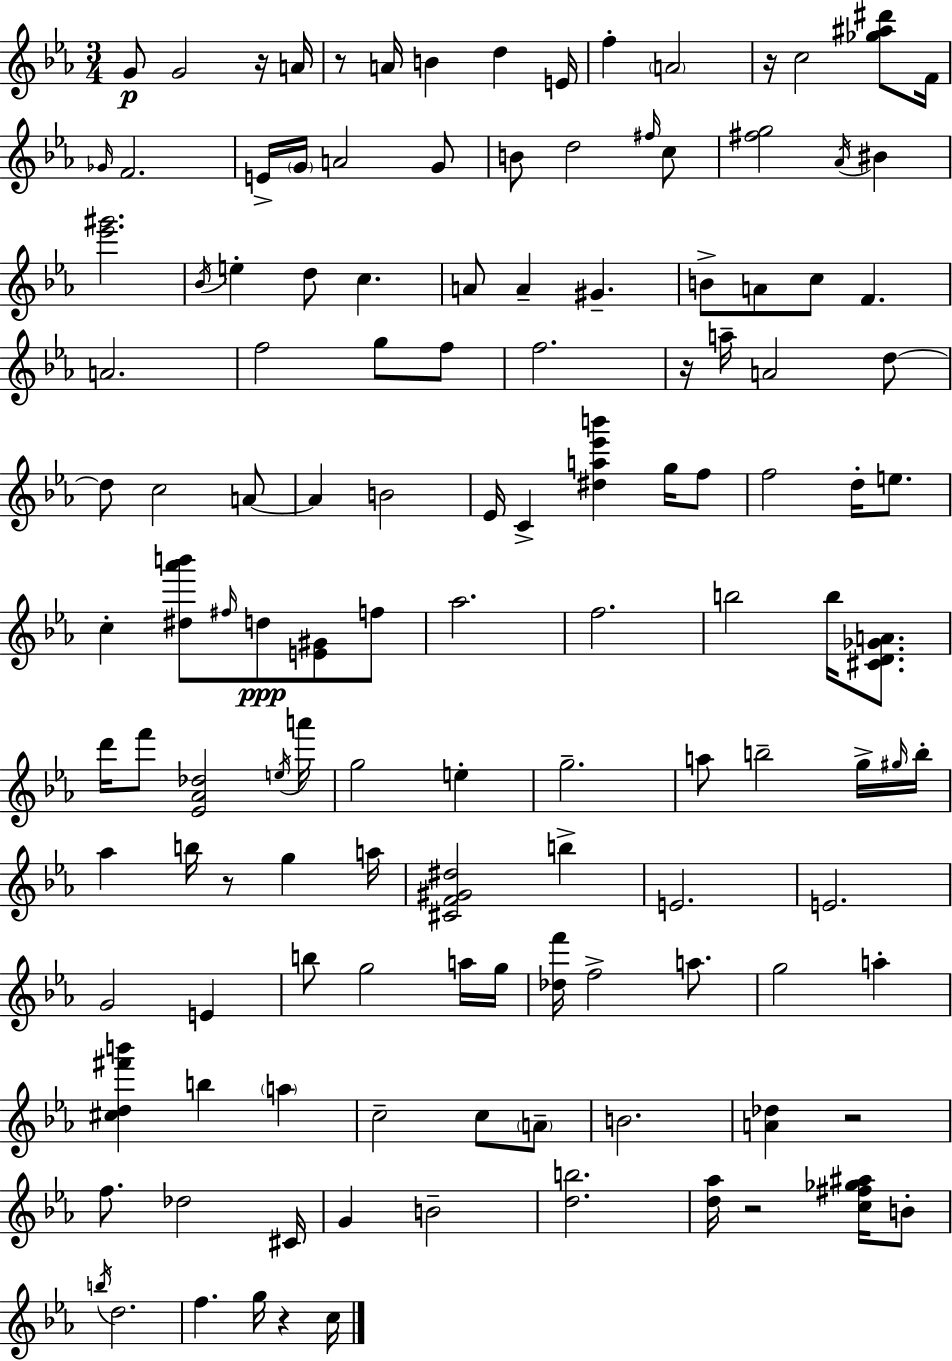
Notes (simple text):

G4/e G4/h R/s A4/s R/e A4/s B4/q D5/q E4/s F5/q A4/h R/s C5/h [Gb5,A#5,D#6]/e F4/s {Gb4/s} F4/h. E4/s G4/s A4/h G4/e B4/e D5/h {F#5/s} C5/e [F#5,G5]/h {Ab4/s} B#4/q [Eb6,G#6]/h. {Bb4/s} E5/q D5/e C5/q. A4/e A4/q G#4/q. B4/e A4/e C5/e F4/q. A4/h. F5/h G5/e F5/e F5/h. R/s A5/s A4/h D5/e D5/e C5/h A4/e A4/q B4/h Eb4/s C4/q [D#5,A5,Eb6,B6]/q G5/s F5/e F5/h D5/s E5/e. C5/q [D#5,Ab6,B6]/e {F#5/s} D5/e [E4,G#4]/e F5/e Ab5/h. F5/h. B5/h B5/s [C#4,D4,Gb4,A4]/e. D6/s F6/e [Eb4,Ab4,Db5]/h {E5/s} A6/s G5/h E5/q G5/h. A5/e B5/h G5/s {G#5/s} B5/s Ab5/q B5/s R/e G5/q A5/s [C#4,F4,G#4,D#5]/h B5/q E4/h. E4/h. G4/h E4/q B5/e G5/h A5/s G5/s [Db5,F6]/s F5/h A5/e. G5/h A5/q [C#5,D5,F#6,B6]/q B5/q A5/q C5/h C5/e A4/e B4/h. [A4,Db5]/q R/h F5/e. Db5/h C#4/s G4/q B4/h [D5,B5]/h. [D5,Ab5]/s R/h [C5,F#5,Gb5,A#5]/s B4/e {B5/s} D5/h. F5/q. G5/s R/q C5/s